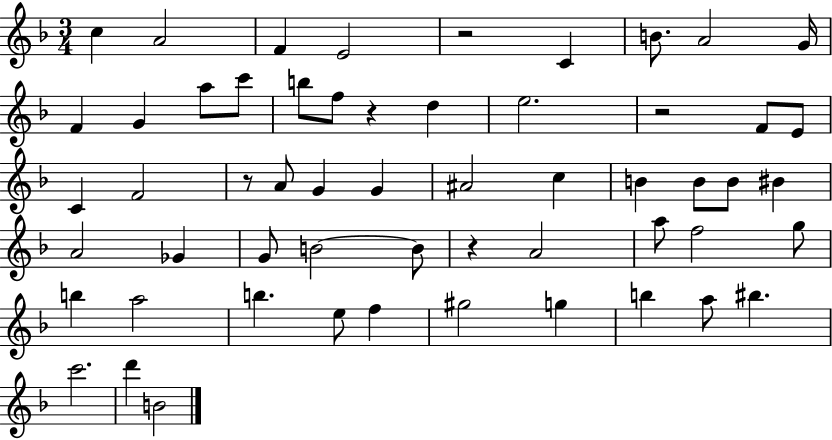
C5/q A4/h F4/q E4/h R/h C4/q B4/e. A4/h G4/s F4/q G4/q A5/e C6/e B5/e F5/e R/q D5/q E5/h. R/h F4/e E4/e C4/q F4/h R/e A4/e G4/q G4/q A#4/h C5/q B4/q B4/e B4/e B#4/q A4/h Gb4/q G4/e B4/h B4/e R/q A4/h A5/e F5/h G5/e B5/q A5/h B5/q. E5/e F5/q G#5/h G5/q B5/q A5/e B#5/q. C6/h. D6/q B4/h